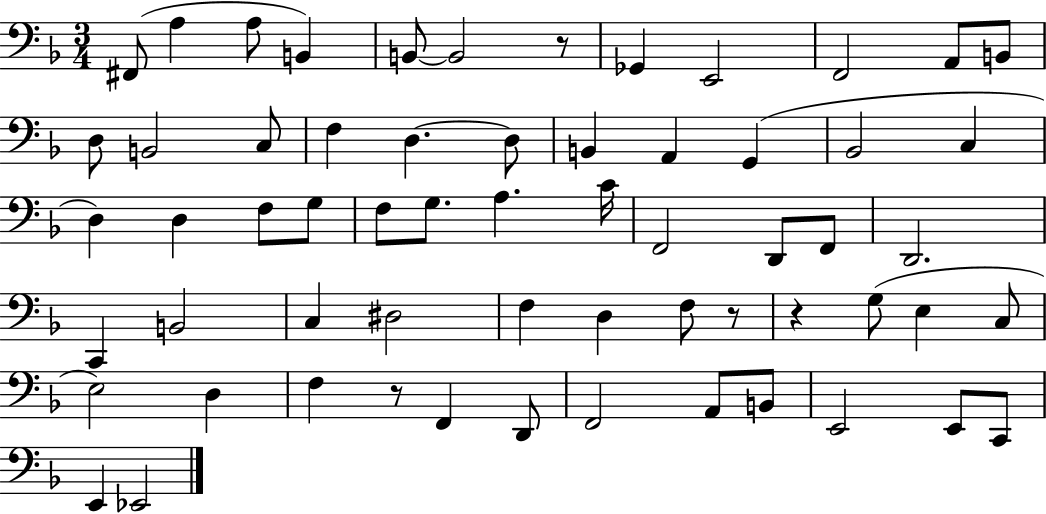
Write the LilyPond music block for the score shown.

{
  \clef bass
  \numericTimeSignature
  \time 3/4
  \key f \major
  fis,8( a4 a8 b,4) | b,8~ b,2 r8 | ges,4 e,2 | f,2 a,8 b,8 | \break d8 b,2 c8 | f4 d4.~ d8 | b,4 a,4 g,4( | bes,2 c4 | \break d4) d4 f8 g8 | f8 g8. a4. c'16 | f,2 d,8 f,8 | d,2. | \break c,4 b,2 | c4 dis2 | f4 d4 f8 r8 | r4 g8( e4 c8 | \break e2) d4 | f4 r8 f,4 d,8 | f,2 a,8 b,8 | e,2 e,8 c,8 | \break e,4 ees,2 | \bar "|."
}